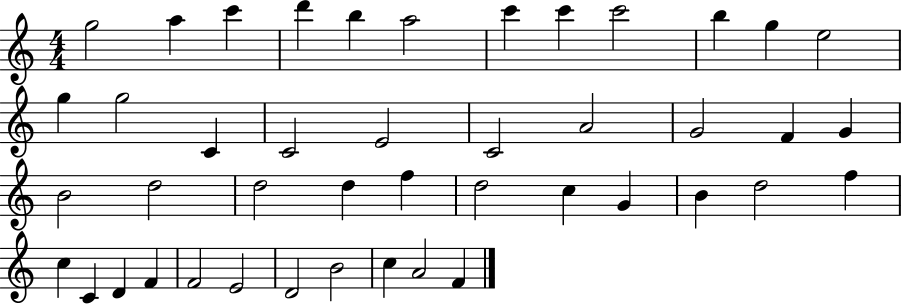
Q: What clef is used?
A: treble